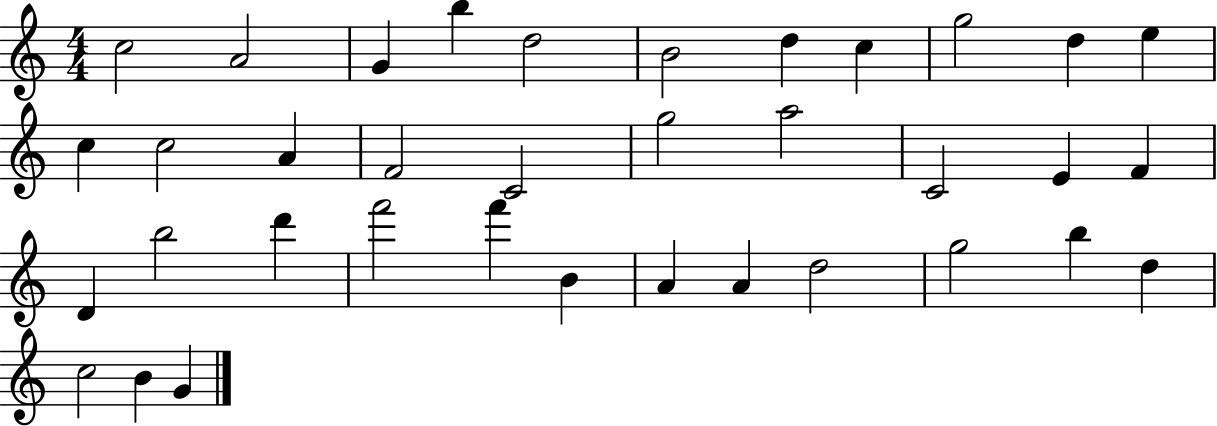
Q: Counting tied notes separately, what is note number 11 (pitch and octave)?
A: E5